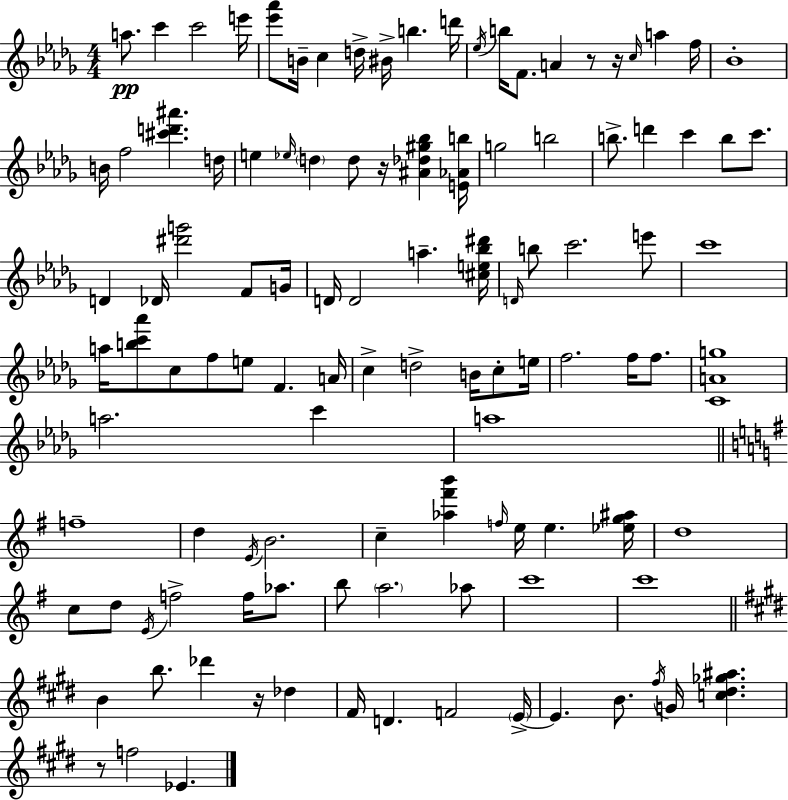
{
  \clef treble
  \numericTimeSignature
  \time 4/4
  \key bes \minor
  a''8.\pp c'''4 c'''2 e'''16 | <ees''' aes'''>8 b'16-- c''4 d''16-> bis'16-> b''4. d'''16 | \acciaccatura { ees''16 } b''16 f'8. a'4 r8 r16 \grace { c''16 } a''4 f''16 | bes'1-. | \break b'16 f''2 <cis''' d''' ais'''>4. d''16 | e''4 \grace { ees''16 } \parenthesize d''4 d''8 r16 <ais' des'' gis'' bes''>4 <e' aes' b''>16 | g''2 b''2 | b''8.-> d'''4 c'''4 b''8 c'''8. | \break d'4 des'16 <dis''' g'''>2 f'8 g'16 | d'16 d'2 a''4.-- <cis'' e'' bes'' dis'''>16 | \grace { d'16 } b''8 c'''2. e'''8 | c'''1 | \break a''16 <b'' c''' aes'''>8 c''8 f''8 e''8 f'4. a'16 | c''4-> d''2-> b'16 c''8-. e''16 | f''2. f''16 f''8. | <c' a' g''>1 | \break a''2. c'''4 | a''1 | \bar "||" \break \key e \minor f''1-- | d''4 \acciaccatura { e'16 } b'2. | c''4-- <aes'' fis''' b'''>4 \grace { f''16 } e''16 e''4. <ees'' g'' ais''>16 | d''1 | \break c''8 d''8 \acciaccatura { e'16 } f''2-> f''16 aes''8. | b''8 \parenthesize a''2. aes''8 | c'''1 | c'''1 | \break \bar "||" \break \key e \major b'4 b''8. des'''4 r16 des''4 | fis'16 d'4. f'2 \parenthesize e'16->~ | e'4. b'8. \acciaccatura { fis''16 } g'16 <c'' dis'' ges'' ais''>4. | r8 f''2 ees'4. | \break \bar "|."
}